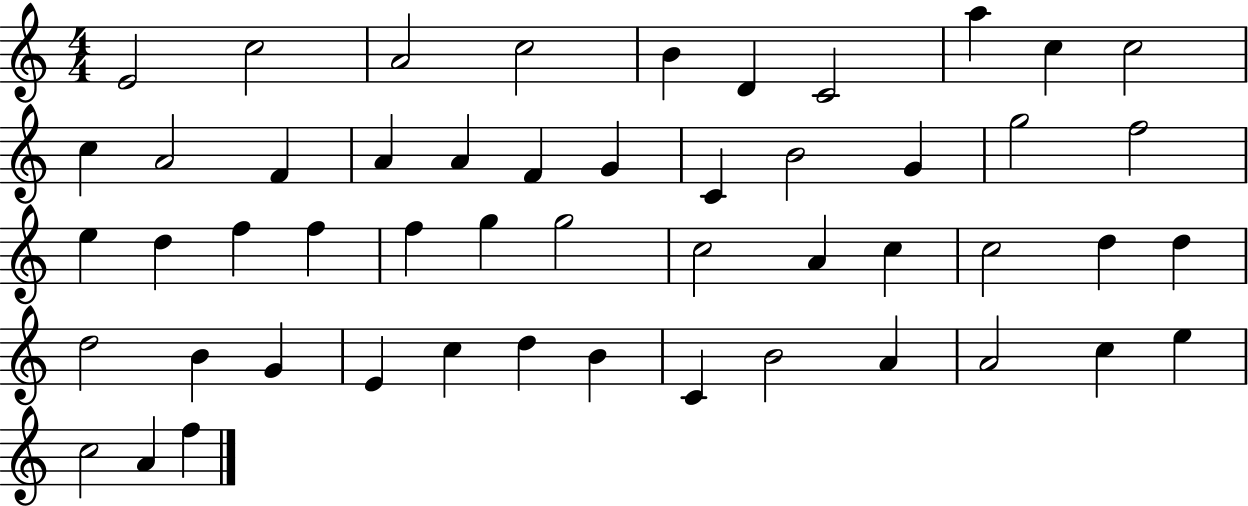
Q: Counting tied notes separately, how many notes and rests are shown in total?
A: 51